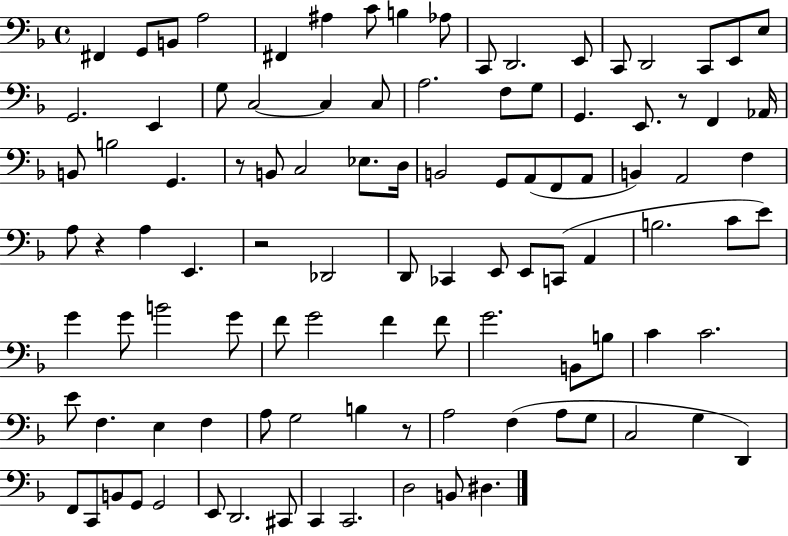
{
  \clef bass
  \time 4/4
  \defaultTimeSignature
  \key f \major
  fis,4 g,8 b,8 a2 | fis,4 ais4 c'8 b4 aes8 | c,8 d,2. e,8 | c,8 d,2 c,8 e,8 e8 | \break g,2. e,4 | g8 c2~ c4 c8 | a2. f8 g8 | g,4. e,8. r8 f,4 aes,16 | \break b,8 b2 g,4. | r8 b,8 c2 ees8. d16 | b,2 g,8 a,8( f,8 a,8 | b,4) a,2 f4 | \break a8 r4 a4 e,4. | r2 des,2 | d,8 ces,4 e,8 e,8 c,8( a,4 | b2. c'8 e'8) | \break g'4 g'8 b'2 g'8 | f'8 g'2 f'4 f'8 | g'2. b,8 b8 | c'4 c'2. | \break e'8 f4. e4 f4 | a8 g2 b4 r8 | a2 f4( a8 g8 | c2 g4 d,4) | \break f,8 c,8 b,8 g,8 g,2 | e,8 d,2. cis,8 | c,4 c,2. | d2 b,8 dis4. | \break \bar "|."
}